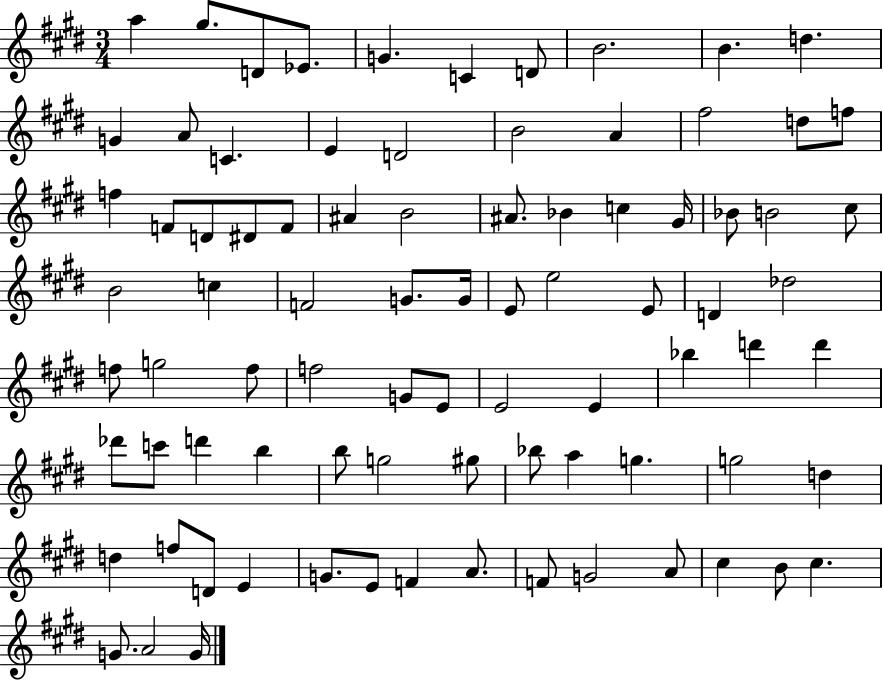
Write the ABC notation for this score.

X:1
T:
M:3/4
L:1/8
K:E
a2 g3/2 =D _E3/2 | =G3 =C2 =D | B6 | B3 =d3 |
=G2 A =C3 | E2 =D4 | B4 A2 | f4 =d =f |
=f2 =F =D ^D =F | ^A2 B4 | ^A3/2 _B2 =c2 G/2 | _B =B4 c |
B4 =c2 | =F4 =G3/2 =G/2 | E e4 E | =D2 _d4 |
=f =g4 =f | =f4 =G E | E4 E2 | _b2 =d'2 =d'2 |
_d' =c' =d'2 b2 | b =g4 ^g | _b a2 =g3 | =g4 =d2 |
=d2 =f =D E2 | =G3/2 E =F2 A3/2 | =F =G4 A | c2 B c3 |
=G3/2 A4 =G/2 |]